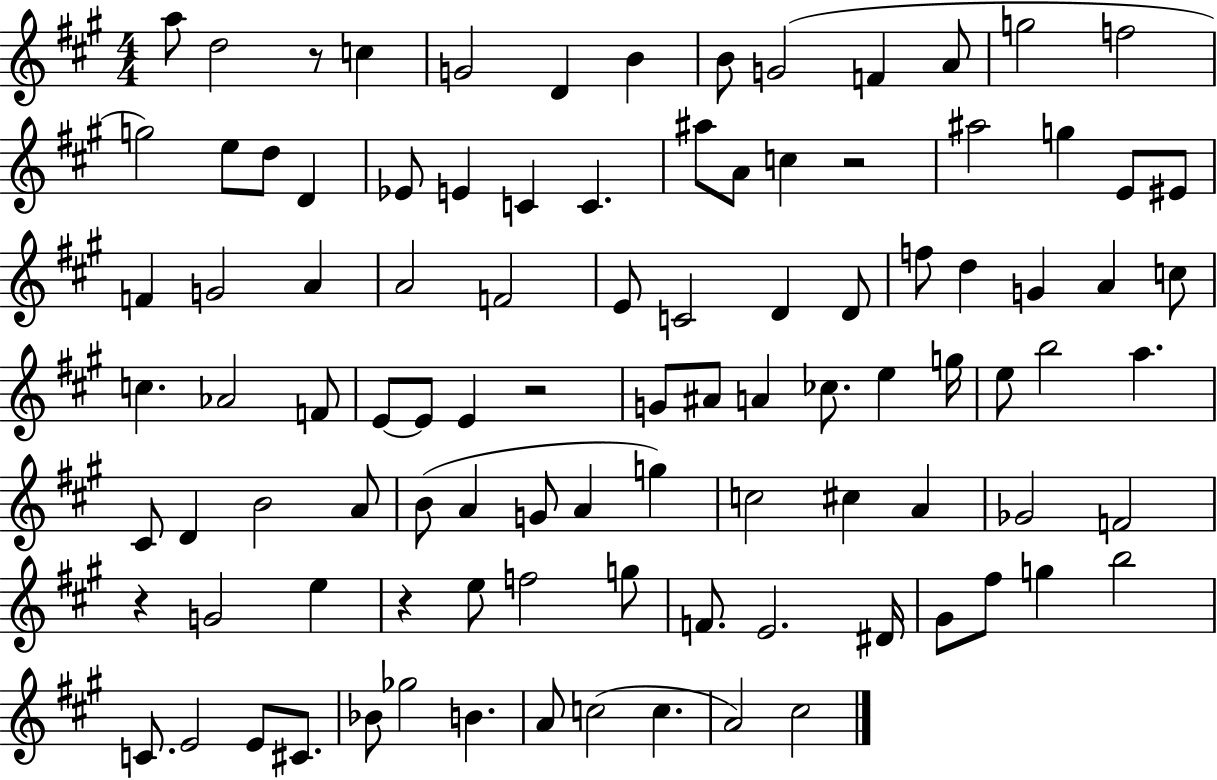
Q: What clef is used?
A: treble